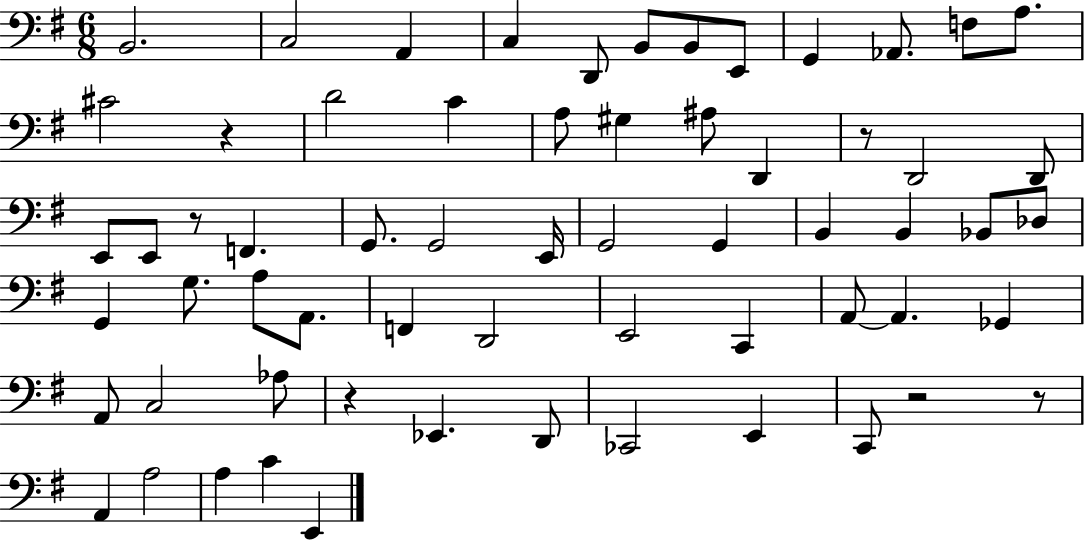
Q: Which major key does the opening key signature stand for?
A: G major